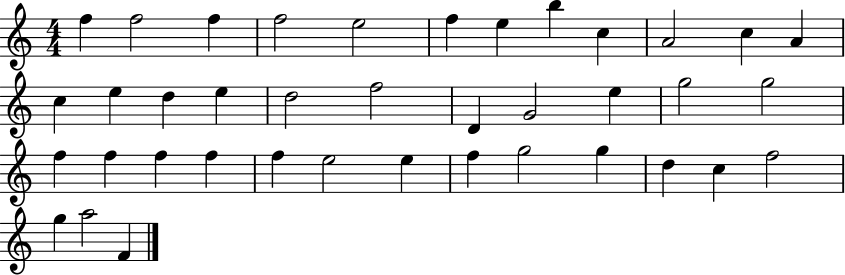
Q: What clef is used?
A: treble